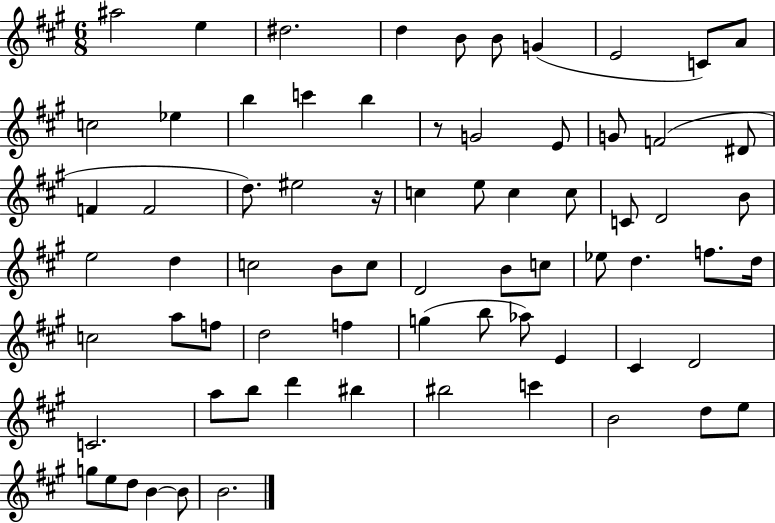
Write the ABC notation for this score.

X:1
T:
M:6/8
L:1/8
K:A
^a4 e2 | ^d6 | d2 B B (=G2 | E4 =C) A |
=c4 _e2 | b2 =c'2 b2 | z =G4 E | =G (=F4 ^D |
=F2 =F4 | d3/2) ^e4 z/2 | =c2 e =c2 =c | =C D4 B |
e4 d2 | =c4 B =c | D4 B =c | _e d3 =f3/2 d/2 |
=c4 a =f | d4 =f2 | (=g2 b _a) E2 | C2 D4 |
=C6 | a b d'2 ^b2 | ^b4 =c'2 | B4 d e |
=g e d B2- B | B6 |]